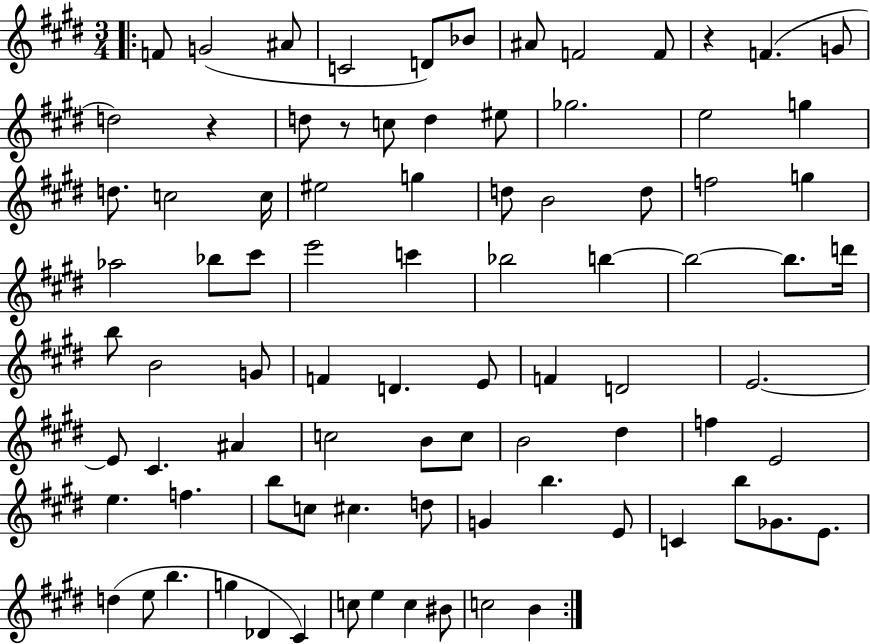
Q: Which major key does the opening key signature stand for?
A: E major